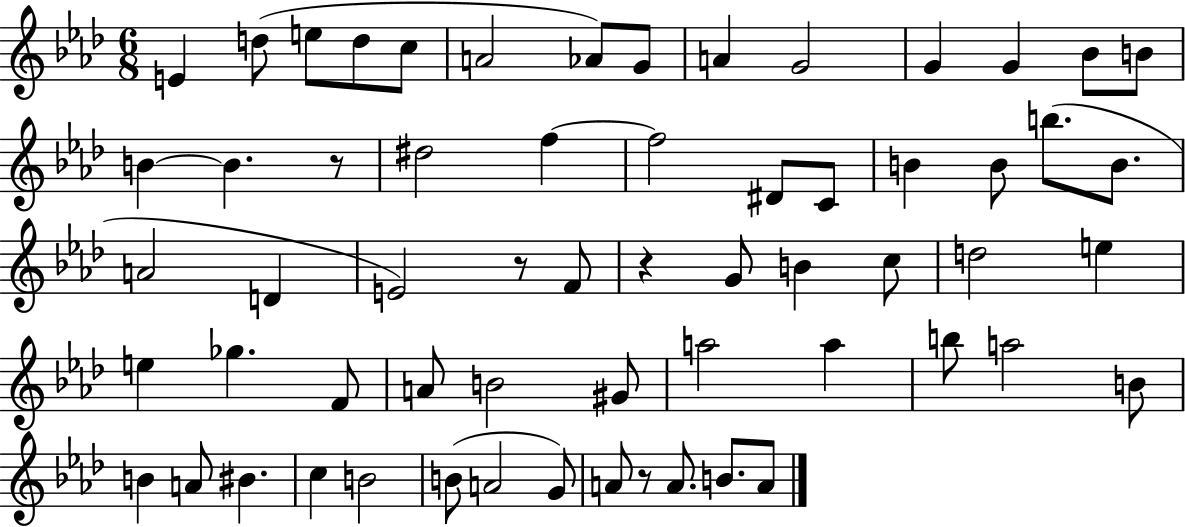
X:1
T:
M:6/8
L:1/8
K:Ab
=E2 (=d =e =d c | =A4 _A) G | =A2 G4 | G2 G2 B =B |
=B2- =B3 z | ^d4 f2- | f4 ^D C | =B2 =B (=b3/2 =B3/2 |
=A4 =D2 | =E4) z F | z2 G =B2 c | =d4 =e2 |
=e2 _g3 F | =A =B4 ^G | =a4 =a2 | =b =a4 =B |
=B2 =A ^B3 | c2 =B4 | (=B =A4 G) | =A z =A3/2 =B3/2 =A |]